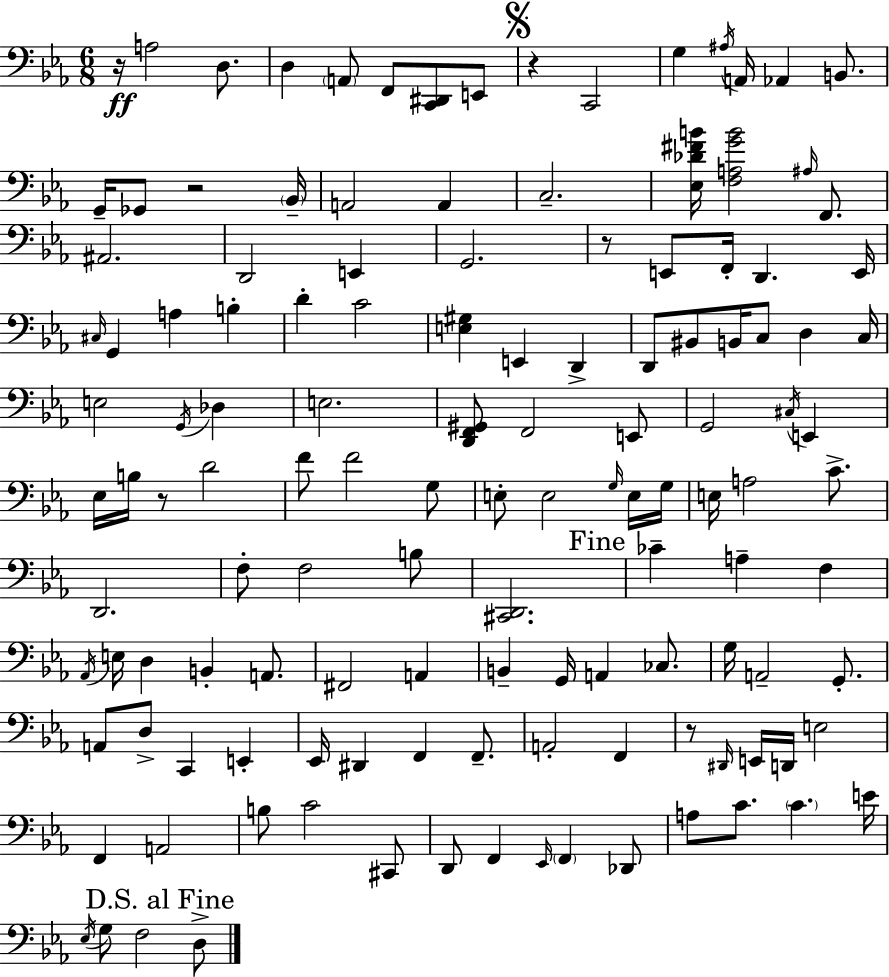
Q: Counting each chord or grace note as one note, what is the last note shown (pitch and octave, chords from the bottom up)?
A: D3